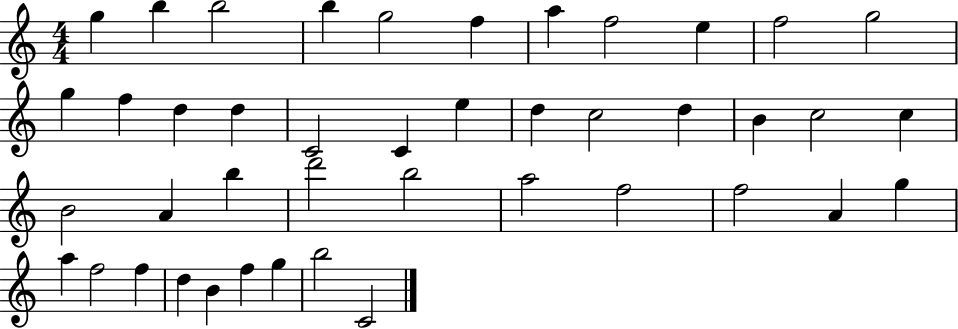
G5/q B5/q B5/h B5/q G5/h F5/q A5/q F5/h E5/q F5/h G5/h G5/q F5/q D5/q D5/q C4/h C4/q E5/q D5/q C5/h D5/q B4/q C5/h C5/q B4/h A4/q B5/q D6/h B5/h A5/h F5/h F5/h A4/q G5/q A5/q F5/h F5/q D5/q B4/q F5/q G5/q B5/h C4/h